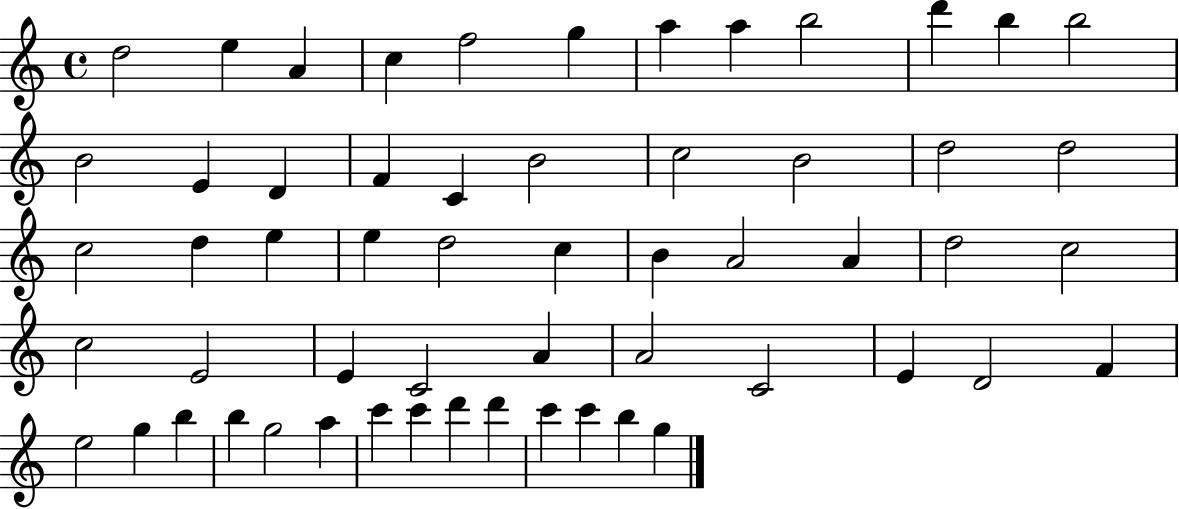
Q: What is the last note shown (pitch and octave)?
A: G5